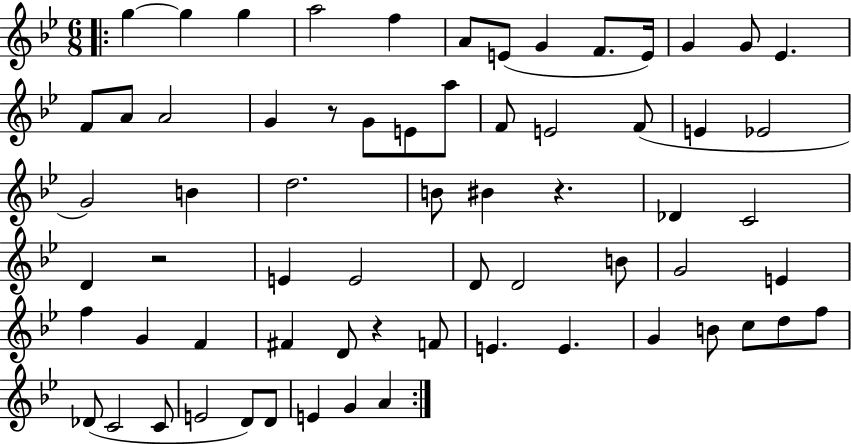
{
  \clef treble
  \numericTimeSignature
  \time 6/8
  \key bes \major
  \repeat volta 2 { \bar ".|:" g''4~ g''4 g''4 | a''2 f''4 | a'8 e'8( g'4 f'8. e'16) | g'4 g'8 ees'4. | \break f'8 a'8 a'2 | g'4 r8 g'8 e'8 a''8 | f'8 e'2 f'8( | e'4 ees'2 | \break g'2) b'4 | d''2. | b'8 bis'4 r4. | des'4 c'2 | \break d'4 r2 | e'4 e'2 | d'8 d'2 b'8 | g'2 e'4 | \break f''4 g'4 f'4 | fis'4 d'8 r4 f'8 | e'4. e'4. | g'4 b'8 c''8 d''8 f''8 | \break des'8( c'2 c'8 | e'2 d'8) d'8 | e'4 g'4 a'4 | }
}